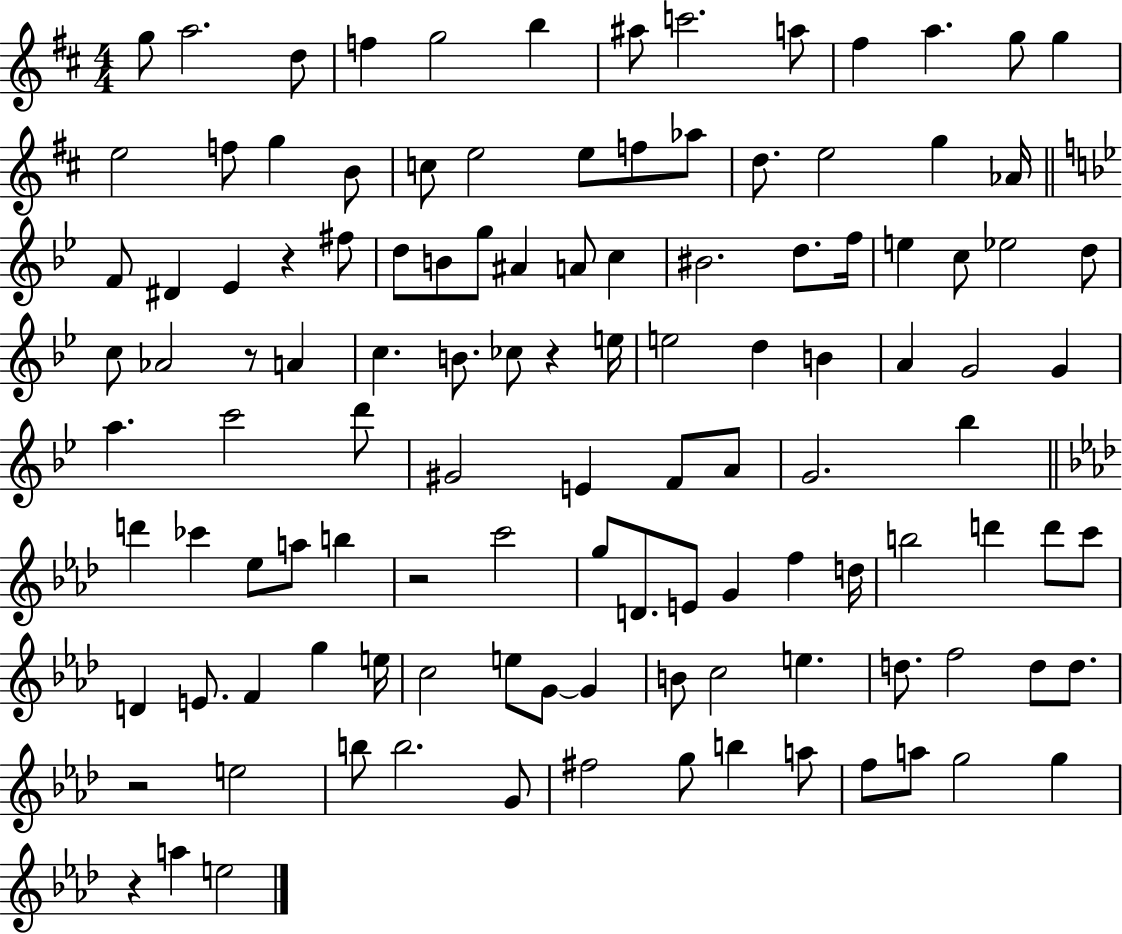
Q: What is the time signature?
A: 4/4